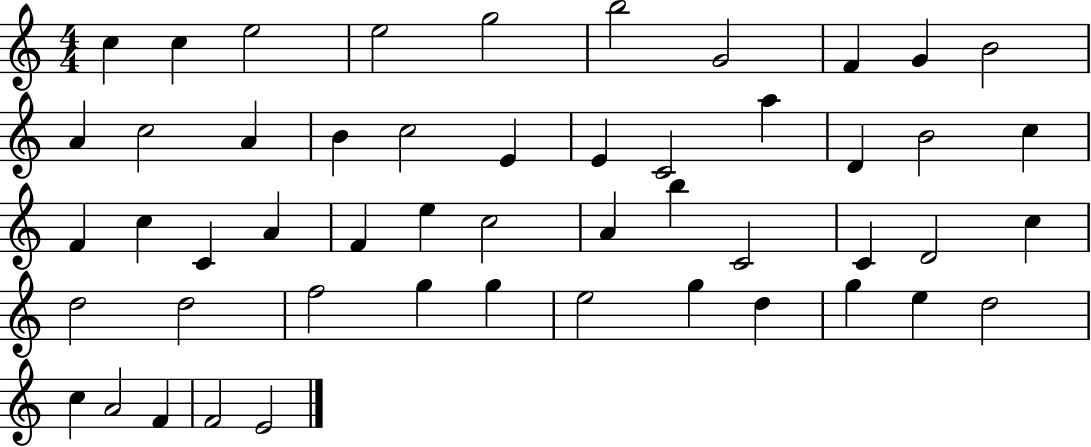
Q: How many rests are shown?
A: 0